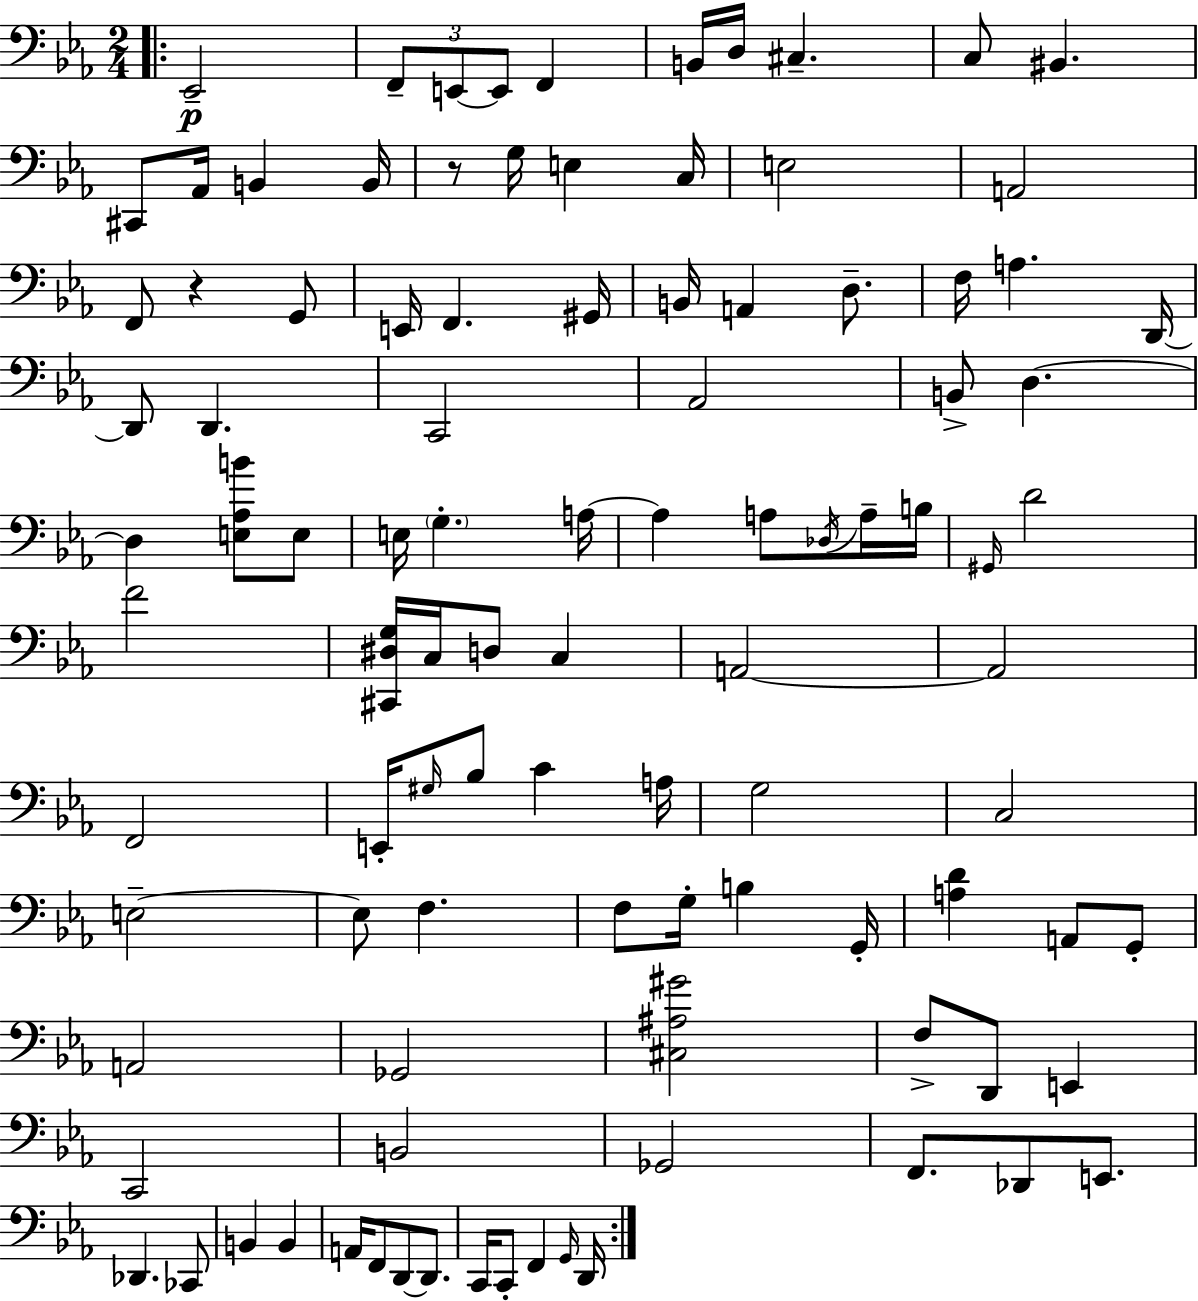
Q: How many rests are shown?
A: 2